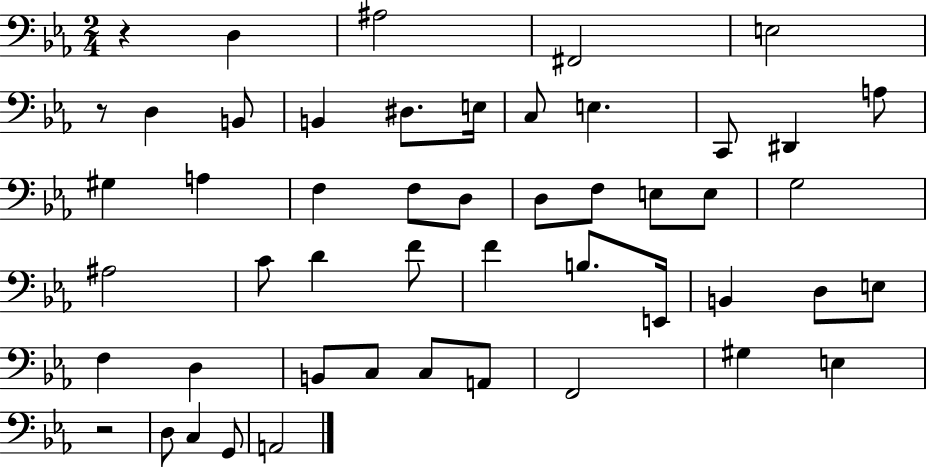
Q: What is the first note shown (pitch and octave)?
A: D3